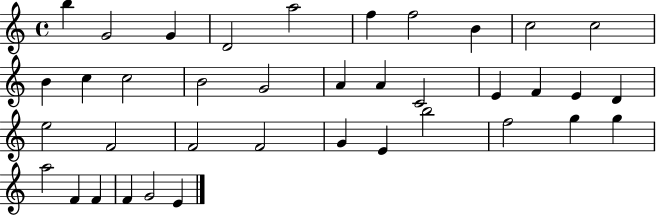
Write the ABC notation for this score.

X:1
T:
M:C
L:1/8
K:C
b2 G4 G2 | D4 a4 | f2 f4 B2 | c4 c4 |
B2 c2 c4 | B4 G4 | A2 A2 C4 | E2 F2 E2 D2 |
e4 F4 | F4 F4 | G2 E2 b4 | f4 g2 g2 |
a4 F2 F2 | F2 G4 E2 |]